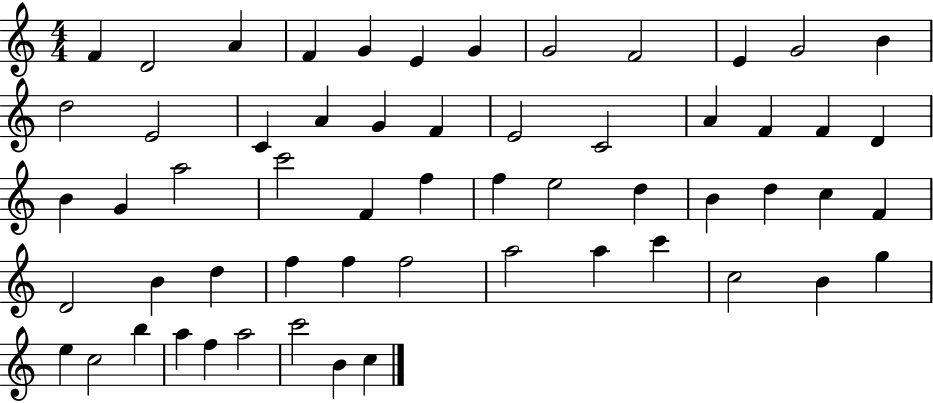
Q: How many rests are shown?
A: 0